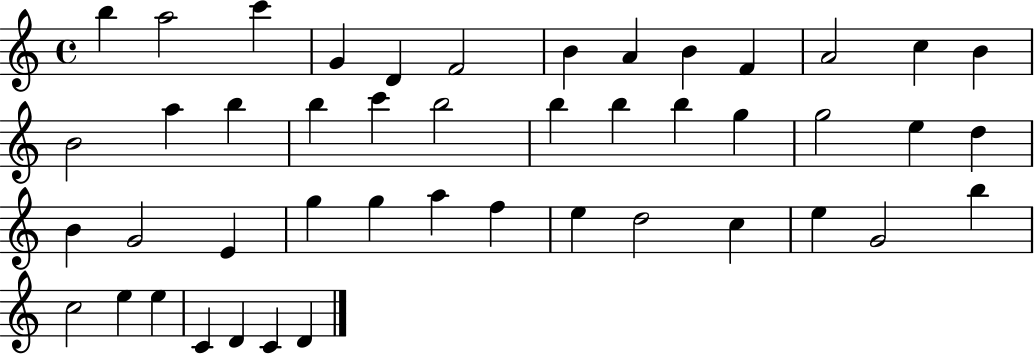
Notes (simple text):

B5/q A5/h C6/q G4/q D4/q F4/h B4/q A4/q B4/q F4/q A4/h C5/q B4/q B4/h A5/q B5/q B5/q C6/q B5/h B5/q B5/q B5/q G5/q G5/h E5/q D5/q B4/q G4/h E4/q G5/q G5/q A5/q F5/q E5/q D5/h C5/q E5/q G4/h B5/q C5/h E5/q E5/q C4/q D4/q C4/q D4/q